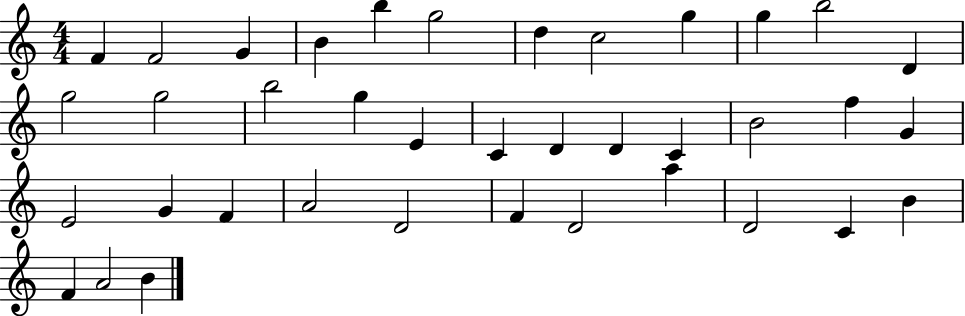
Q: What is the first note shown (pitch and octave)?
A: F4